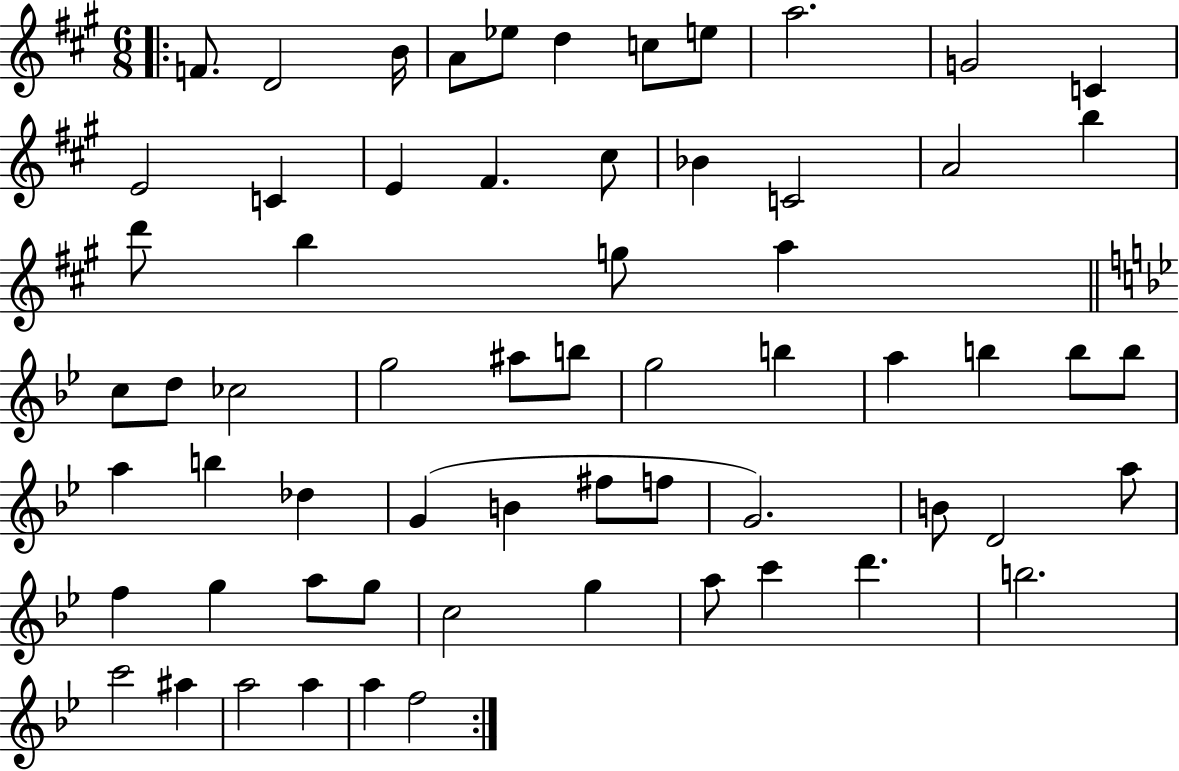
{
  \clef treble
  \numericTimeSignature
  \time 6/8
  \key a \major
  \repeat volta 2 { \bar ".|:" f'8. d'2 b'16 | a'8 ees''8 d''4 c''8 e''8 | a''2. | g'2 c'4 | \break e'2 c'4 | e'4 fis'4. cis''8 | bes'4 c'2 | a'2 b''4 | \break d'''8 b''4 g''8 a''4 | \bar "||" \break \key bes \major c''8 d''8 ces''2 | g''2 ais''8 b''8 | g''2 b''4 | a''4 b''4 b''8 b''8 | \break a''4 b''4 des''4 | g'4( b'4 fis''8 f''8 | g'2.) | b'8 d'2 a''8 | \break f''4 g''4 a''8 g''8 | c''2 g''4 | a''8 c'''4 d'''4. | b''2. | \break c'''2 ais''4 | a''2 a''4 | a''4 f''2 | }
}